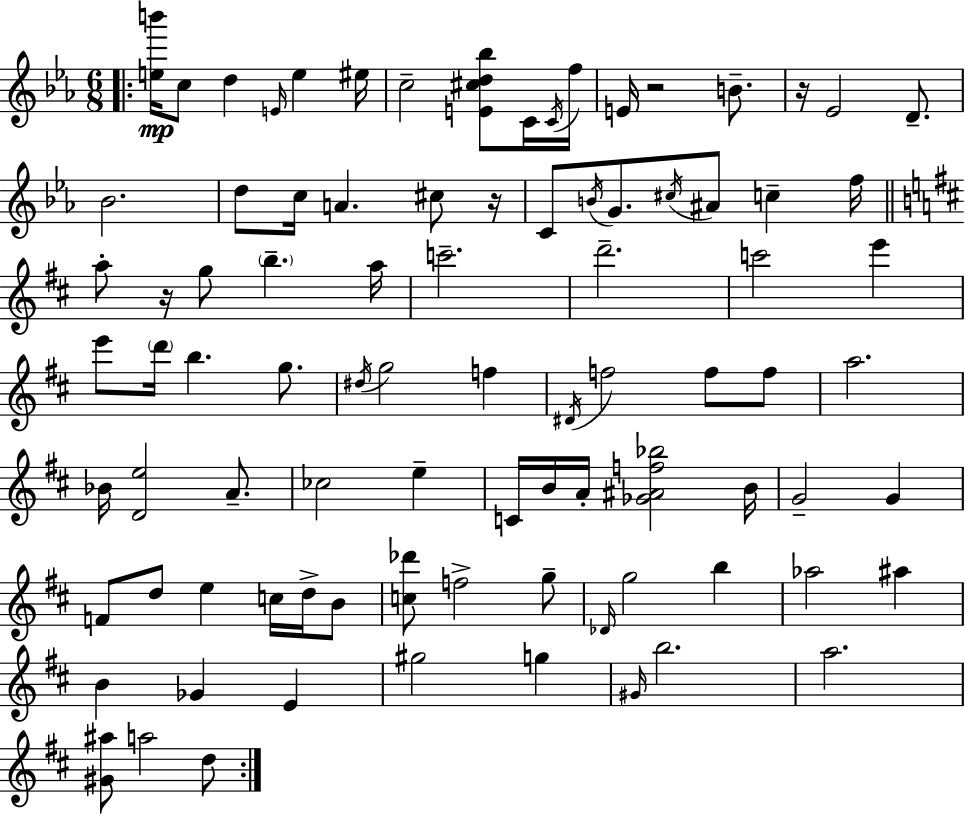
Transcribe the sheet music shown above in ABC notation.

X:1
T:
M:6/8
L:1/8
K:Eb
|: !mp![=e=b']/2 c d2 {=E/2} =e2 ^e/2 | !tenuto!c4 [=E^cdb] =C/2 {/=C/2} f/2 | =E/2 z4 !tenuto!=B3/2 | z/2 E4 !tenuto!D3/2 |
B6 | d c/2 =A3 ^c z/2 | C {/=B/2} G3/2 {/^c/2} ^A !tenuto!=c2 f/2 ||
K:D
.a z/2 g !tenuto!b3 a/2 | !tenuto!=c'6 | !tenuto!d'6 | =c'4 e'2 |
e' d'/2 b3 g3/2 | {/^d/2} g4 =f2 | {/^D/2} =f4 =f =f | a6 |
_B/2 [De]4 !tenuto!A3/2 | _c4 !tenuto!e2 | =C/2 B/2 .A/2 [_G^A=f_b]4 =B/2 | !tenuto!G4 G2 |
=F d e2 =c/2 !accent!d/2 B | [=c_d'] !accent!=f4 !tenuto!g | {_D/2} g4 b2 | _a4 ^a2 |
B2 _G2 E2 | ^g4 =g2 | {^G/2} b6 | a6 |
[^G^a] =a4 d :|